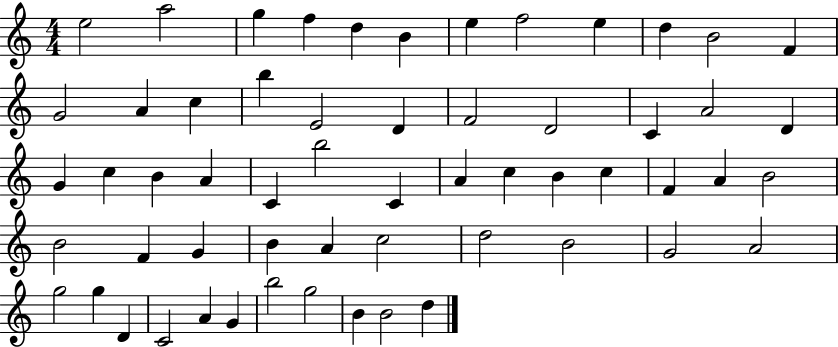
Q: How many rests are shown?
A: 0